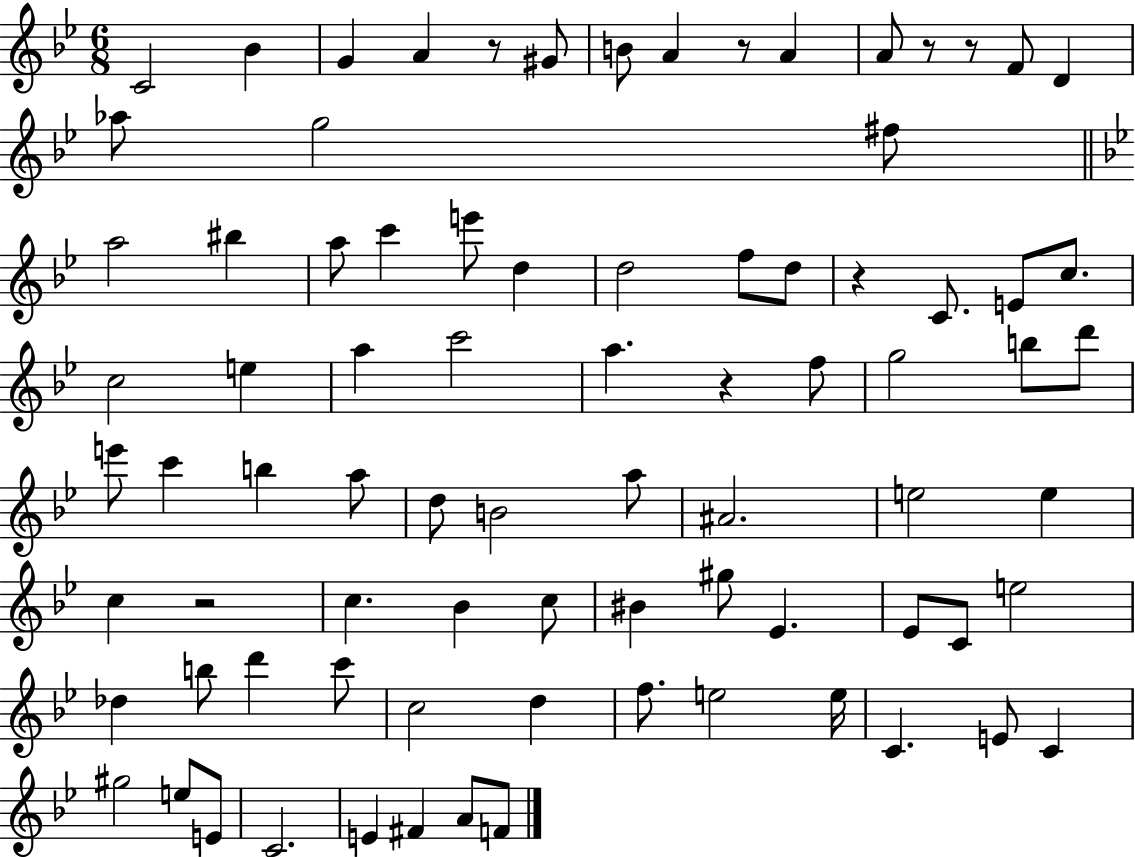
{
  \clef treble
  \numericTimeSignature
  \time 6/8
  \key bes \major
  c'2 bes'4 | g'4 a'4 r8 gis'8 | b'8 a'4 r8 a'4 | a'8 r8 r8 f'8 d'4 | \break aes''8 g''2 fis''8 | \bar "||" \break \key bes \major a''2 bis''4 | a''8 c'''4 e'''8 d''4 | d''2 f''8 d''8 | r4 c'8. e'8 c''8. | \break c''2 e''4 | a''4 c'''2 | a''4. r4 f''8 | g''2 b''8 d'''8 | \break e'''8 c'''4 b''4 a''8 | d''8 b'2 a''8 | ais'2. | e''2 e''4 | \break c''4 r2 | c''4. bes'4 c''8 | bis'4 gis''8 ees'4. | ees'8 c'8 e''2 | \break des''4 b''8 d'''4 c'''8 | c''2 d''4 | f''8. e''2 e''16 | c'4. e'8 c'4 | \break gis''2 e''8 e'8 | c'2. | e'4 fis'4 a'8 f'8 | \bar "|."
}